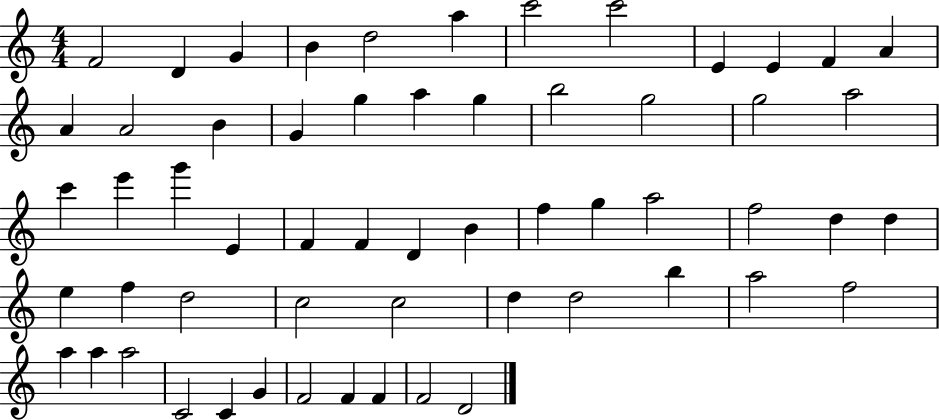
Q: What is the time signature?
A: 4/4